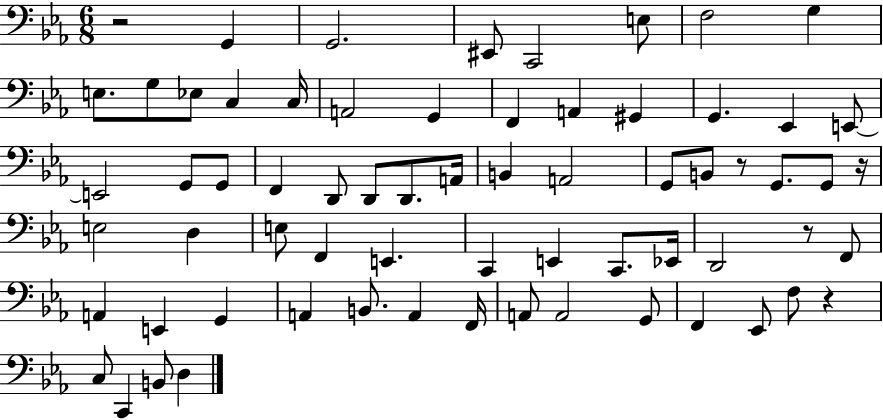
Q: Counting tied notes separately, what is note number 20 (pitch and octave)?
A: E2